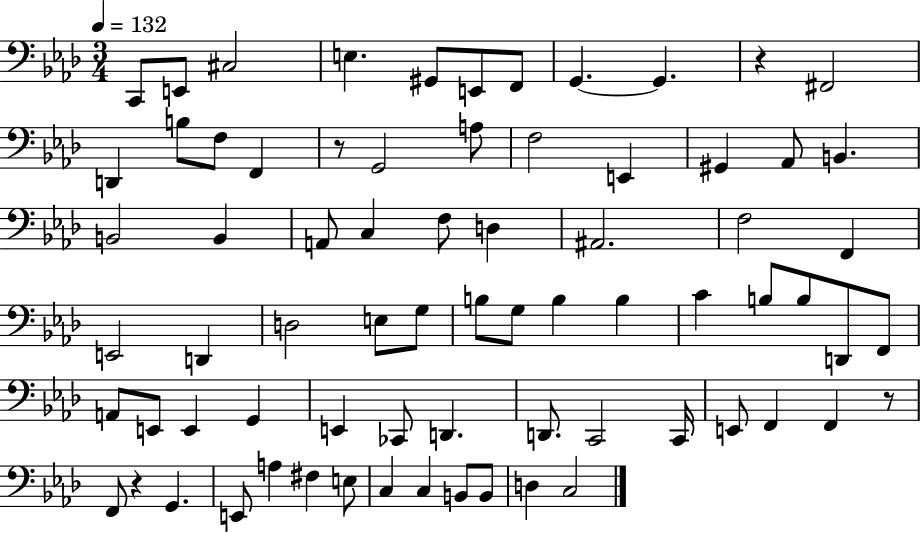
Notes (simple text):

C2/e E2/e C#3/h E3/q. G#2/e E2/e F2/e G2/q. G2/q. R/q F#2/h D2/q B3/e F3/e F2/q R/e G2/h A3/e F3/h E2/q G#2/q Ab2/e B2/q. B2/h B2/q A2/e C3/q F3/e D3/q A#2/h. F3/h F2/q E2/h D2/q D3/h E3/e G3/e B3/e G3/e B3/q B3/q C4/q B3/e B3/e D2/e F2/e A2/e E2/e E2/q G2/q E2/q Cb2/e D2/q. D2/e. C2/h C2/s E2/e F2/q F2/q R/e F2/e R/q G2/q. E2/e A3/q F#3/q E3/e C3/q C3/q B2/e B2/e D3/q C3/h